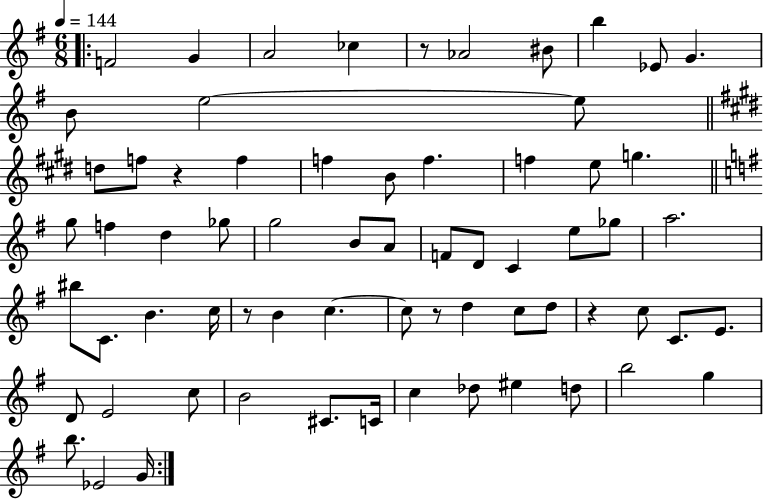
X:1
T:
M:6/8
L:1/8
Q:1/4=144
K:G
|: =F4 G2 | A4 _c2 | z _A4 ^B | b2 _E G3 |
B e4- e ||
K:E
=d =f z2 =f2 | =f2 B =f3 | =f2 e =g3 ||
K:G
g =f2 d2 _g | g4 B A | =F D C2 e _g | a6 |
^b C3/2 =B3 c/2 | z B2 c3- | c z d2 c d | z2 c C3/2 E3/2 |
D E4 c | B4 ^C3/2 =C/2 | c2 _d ^e2 =d | b4 g2 |
b3/2 _E4 G/2 :|